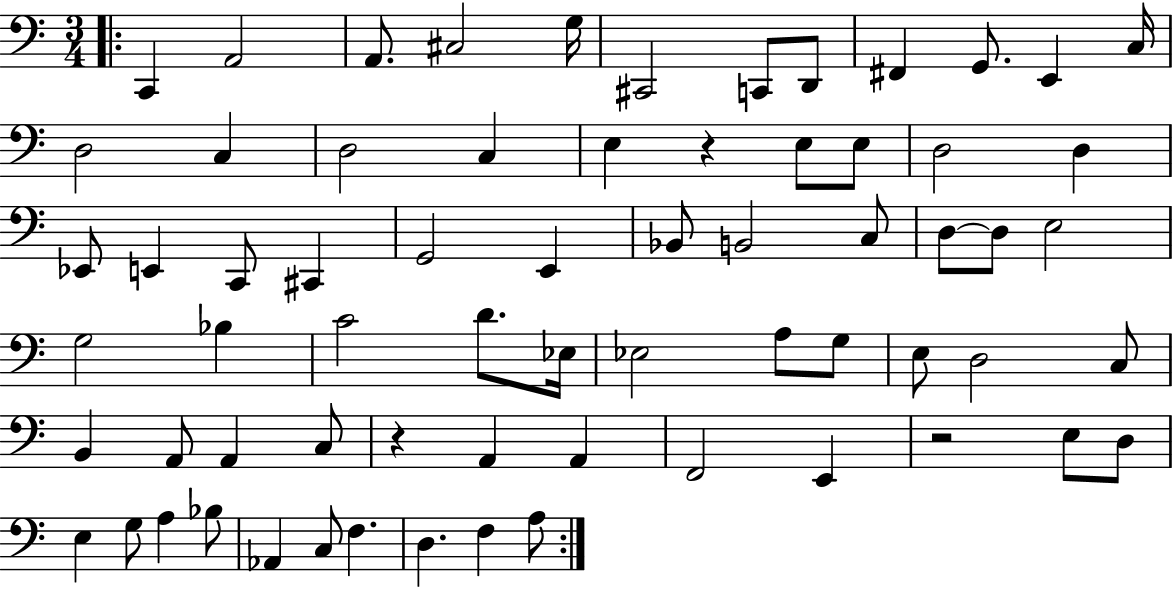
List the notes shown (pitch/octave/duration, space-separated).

C2/q A2/h A2/e. C#3/h G3/s C#2/h C2/e D2/e F#2/q G2/e. E2/q C3/s D3/h C3/q D3/h C3/q E3/q R/q E3/e E3/e D3/h D3/q Eb2/e E2/q C2/e C#2/q G2/h E2/q Bb2/e B2/h C3/e D3/e D3/e E3/h G3/h Bb3/q C4/h D4/e. Eb3/s Eb3/h A3/e G3/e E3/e D3/h C3/e B2/q A2/e A2/q C3/e R/q A2/q A2/q F2/h E2/q R/h E3/e D3/e E3/q G3/e A3/q Bb3/e Ab2/q C3/e F3/q. D3/q. F3/q A3/e